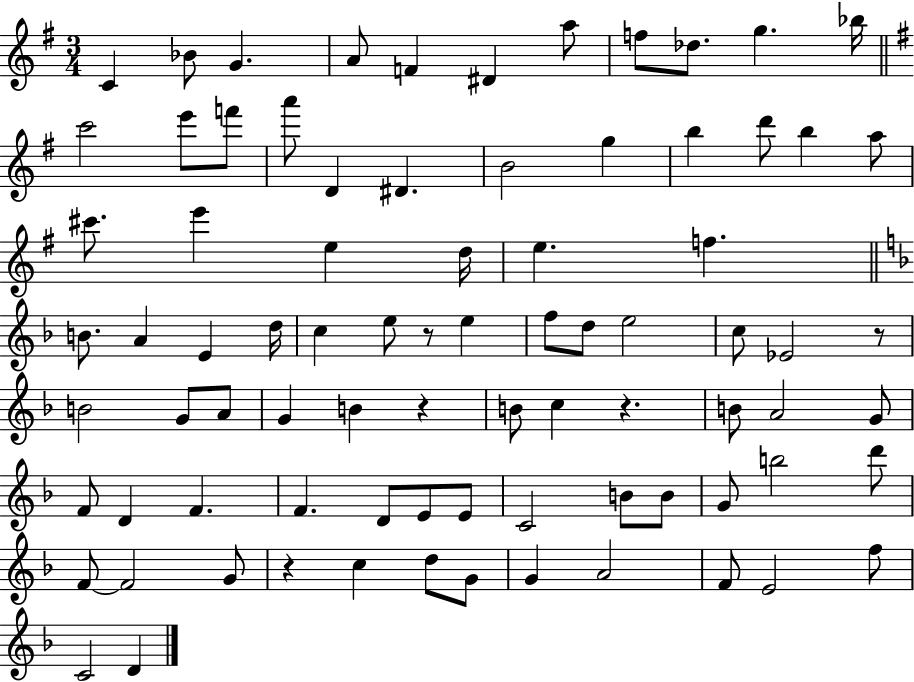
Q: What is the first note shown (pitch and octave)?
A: C4